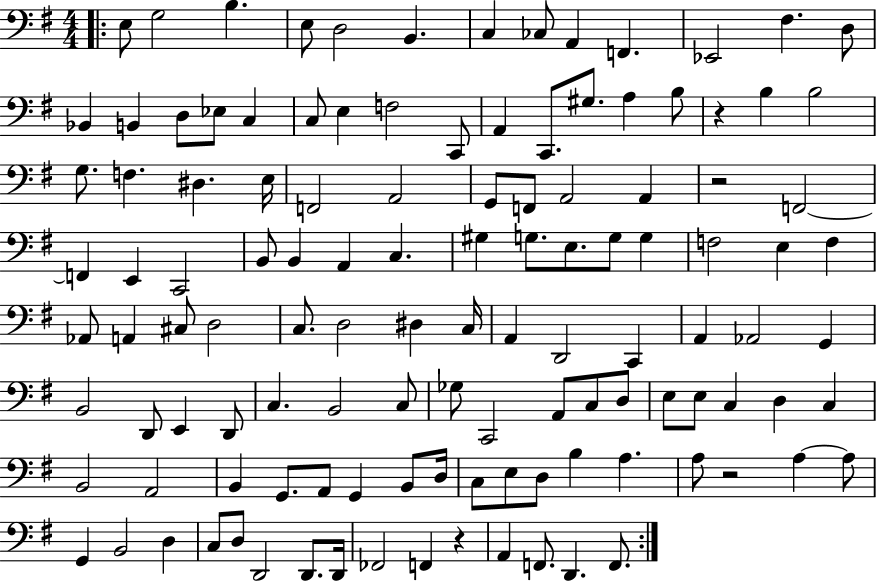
X:1
T:
M:4/4
L:1/8
K:G clef=bass
|: E, G,4 B,3 | E, D,4 B,,3 | C,2 _C, A,,2 =F,,3 | _E,,4 F,3 D, |
_B,,2 =B,,2 D, _E, C,2 | C, E,2 =F,4 C,, | A,,2 C,,3/2 ^G,3/2 A,2 B, | z2 B,2 B,4 |
G,3/2 =F,3 ^D,3 E,/2 | =F,,4 A,,4 | G,, =F,, A,,4 A,,2 | z4 =F,,4- |
=F,,2 E,,2 C,,4 | B,, B,,2 A,,2 C,3 | ^G,2 =G,3/2 E,3/2 =G, =G,2 | =F,4 E,2 =F,2 |
_A,, =A,,2 ^C, D,4 | C,3/2 D,4 ^D,2 C,/2 | A,,2 D,,4 C,,2 | A,,2 _A,,4 G,,2 |
B,,4 D,, E,,2 D,, | C,3 B,,4 C, | _G, C,,4 A,, C, D, | E, E, C,2 D,2 C,2 |
B,,4 A,,4 | B,,2 G,,3/2 A,, G,,2 B,, D,/2 | C, E, D, B,2 A,3 | A, z4 A,2- A, |
G,,2 B,,4 D,2 | C, D, D,,4 D,,3/2 D,,/2 | _F,,4 =F,,2 z2 | A,,2 =F,,3/2 D,,3 =F,,3/2 :|